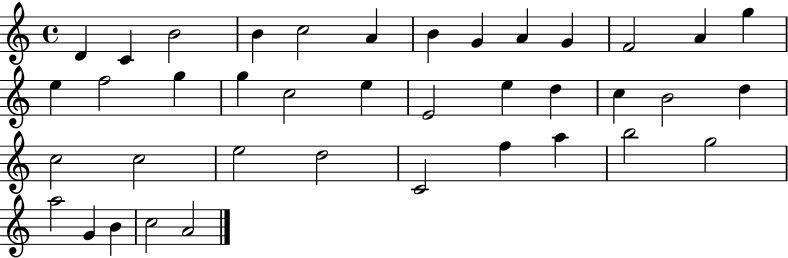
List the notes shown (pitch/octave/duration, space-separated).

D4/q C4/q B4/h B4/q C5/h A4/q B4/q G4/q A4/q G4/q F4/h A4/q G5/q E5/q F5/h G5/q G5/q C5/h E5/q E4/h E5/q D5/q C5/q B4/h D5/q C5/h C5/h E5/h D5/h C4/h F5/q A5/q B5/h G5/h A5/h G4/q B4/q C5/h A4/h